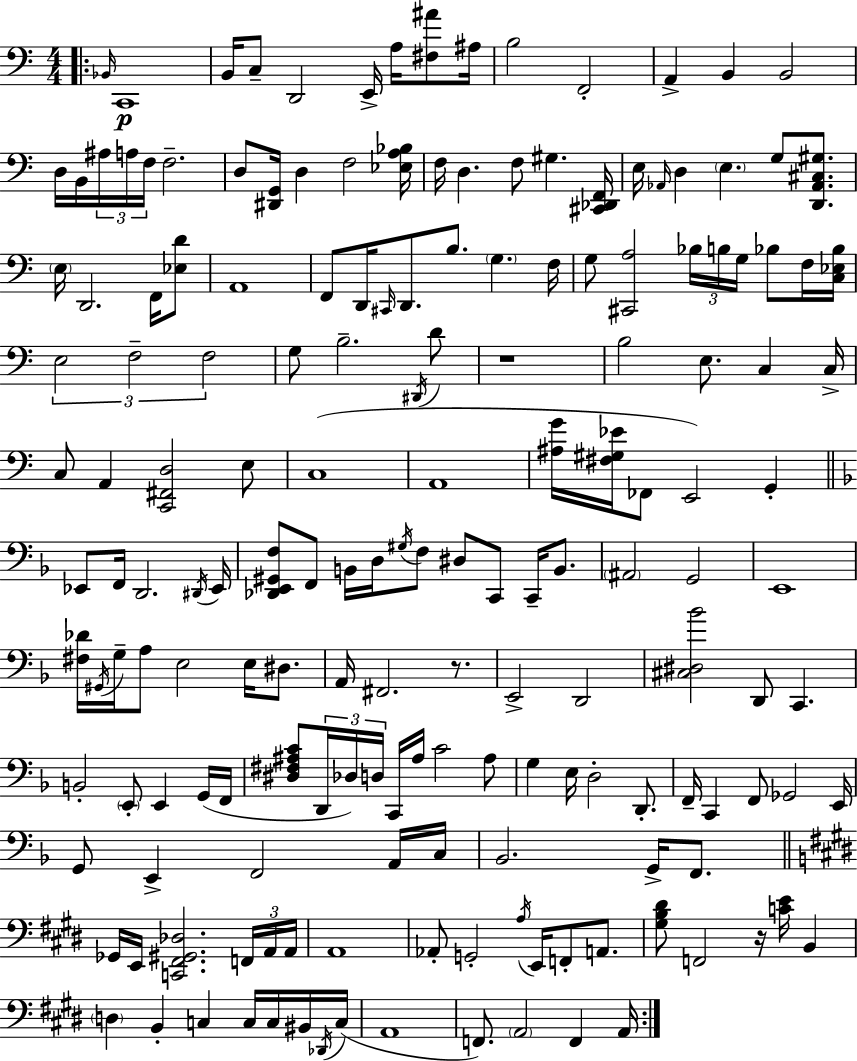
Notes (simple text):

{Bb2/s} C2/w B2/s C3/e D2/h E2/s A3/s [F#3,A#4]/e A#3/s B3/h F2/h A2/q B2/q B2/h D3/s B2/s 3(A#3/s A3/s F3/s) F3/h. D3/e [D#2,G2]/s D3/q F3/h [Eb3,A3,Bb3]/s F3/s D3/q. F3/e G#3/q. [C#2,Db2,F2]/s E3/s {Ab2/s} D3/q E3/q. G3/e [D2,Ab2,C#3,G#3]/e. E3/s D2/h. F2/s [Eb3,D4]/e A2/w F2/e D2/s {C#2/s} D2/e. B3/e. G3/q. F3/s G3/e [C#2,A3]/h 3(Bb3/s B3/s G3/s) Bb3/e F3/s [C3,Eb3,Bb3]/s 3(E3/h F3/h F3/h) G3/e B3/h. {D#2/s} D4/e R/w B3/h E3/e. C3/q C3/s C3/e A2/q [C2,F#2,D3]/h E3/e C3/w A2/w [A#3,G4]/s [F#3,G#3,Eb4]/s Fb2/e E2/h G2/q Eb2/e F2/s D2/h. {D#2/s} Eb2/s [Db2,E2,G#2,F3]/e F2/e B2/s D3/s {G#3/s} F3/e D#3/e C2/e C2/s B2/e. A#2/h G2/h E2/w [F#3,Db4]/s {G#2/s} G3/s A3/e E3/h E3/s D#3/e. A2/s F#2/h. R/e. E2/h D2/h [C#3,D#3,Bb4]/h D2/e C2/q. B2/h E2/e E2/q G2/s F2/s [D#3,F#3,A#3,C4]/e 3(D2/s Db3/s D3/s) C2/s A#3/s C4/h A#3/e G3/q E3/s D3/h D2/e. F2/s C2/q F2/e Gb2/h E2/s G2/e E2/q F2/h A2/s C3/s Bb2/h. G2/s F2/e. Gb2/s E2/s [C2,F#2,G#2,Db3]/h. 3(F2/s A2/s A2/s) A2/w Ab2/e G2/h {A3/s} E2/s F2/e A2/e. [G#3,B3,D#4]/e F2/h R/s [C4,E4]/s B2/q D3/q B2/q C3/q C3/s C3/s B#2/s {Db2/s} C3/s A2/w F2/e. A2/h F2/q A2/s